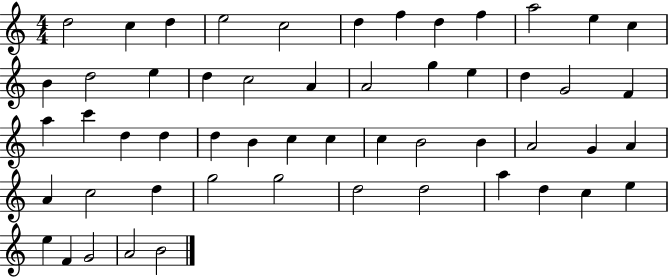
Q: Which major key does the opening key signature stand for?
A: C major